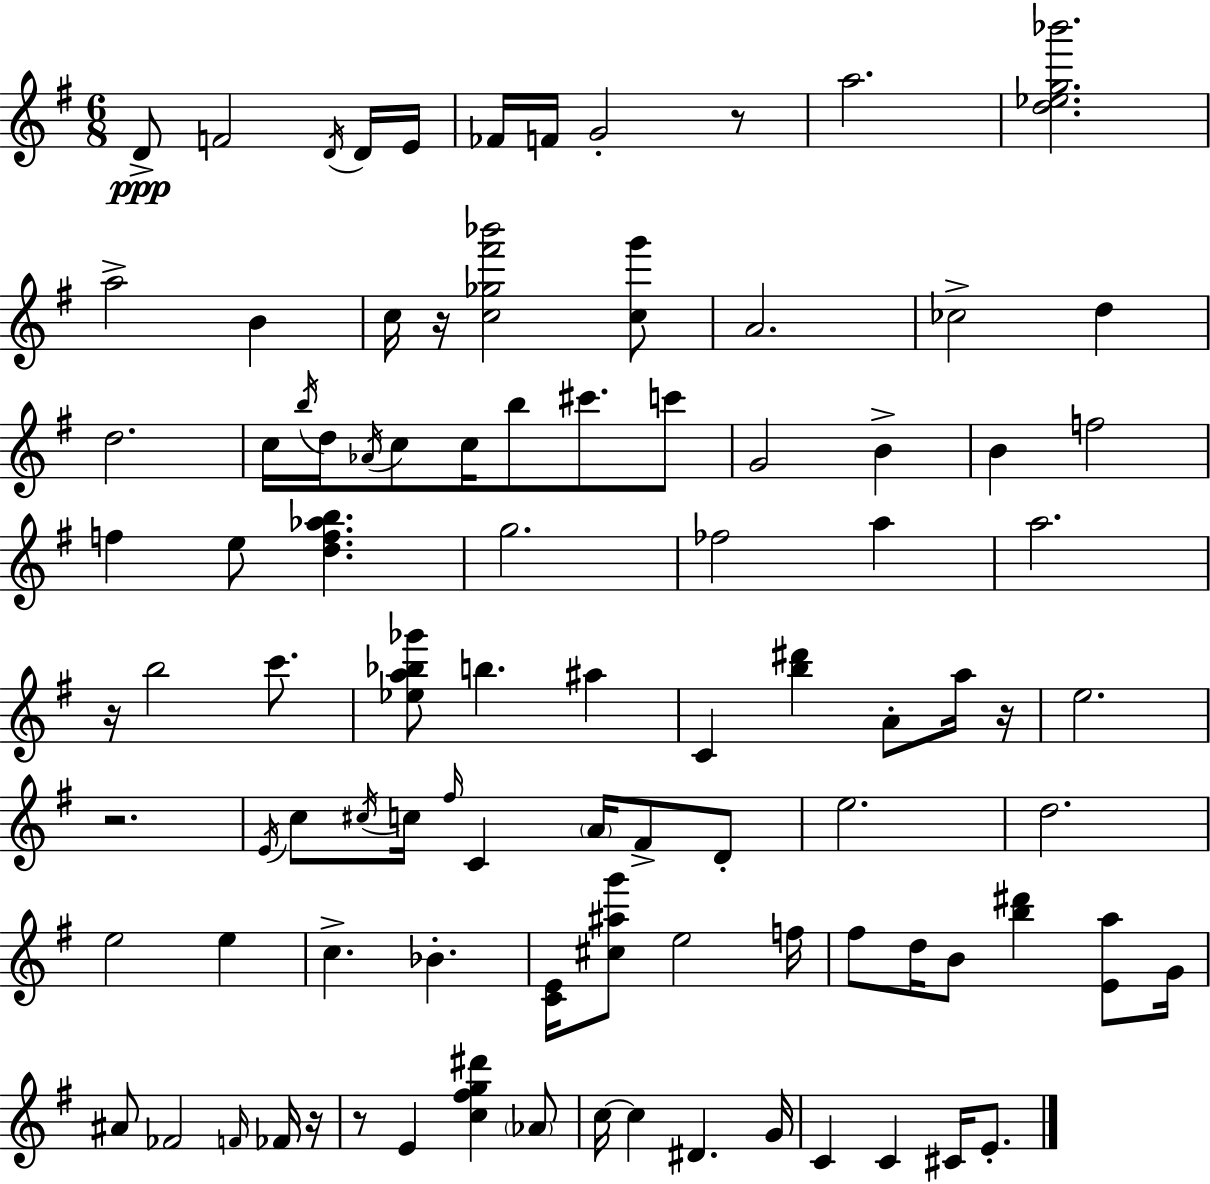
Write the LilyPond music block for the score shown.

{
  \clef treble
  \numericTimeSignature
  \time 6/8
  \key g \major
  d'8->\ppp f'2 \acciaccatura { d'16 } d'16 e'16 | fes'16 f'16 g'2-. r8 | a''2. | <d'' ees'' g'' bes'''>2. | \break a''2-> b'4 | c''16 r16 <c'' ges'' fis''' bes'''>2 <c'' g'''>8 | a'2. | ces''2-> d''4 | \break d''2. | c''16 \acciaccatura { b''16 } d''16 \acciaccatura { aes'16 } c''8 c''16 b''8 cis'''8. c'''8 | g'2 b'4-> | b'4 f''2 | \break f''4 e''8 <d'' f'' aes'' b''>4. | g''2. | fes''2 a''4 | a''2. | \break r16 b''2 c'''8. | <ees'' a'' bes'' ges'''>8 b''4. ais''4 | c'4 <b'' dis'''>4 a'8-. a''16 r16 | e''2. | \break r2. | \acciaccatura { e'16 } c''8 \acciaccatura { cis''16 } c''16 \grace { fis''16 } c'4 \parenthesize a'16 fis'8-> d'8-. | e''2. | d''2. | \break e''2 e''4 | c''4.-> bes'4.-. | <c' e'>16 <cis'' ais'' g'''>8 e''2 f''16 | fis''8 d''16 b'8 <b'' dis'''>4 <e' a''>8 g'16 | \break ais'8 fes'2 \grace { f'16 } fes'16 r16 | r8 e'4 <c'' fis'' g'' dis'''>4 \parenthesize aes'8 | c''16~ c''4 dis'4. g'16 | c'4 c'4 cis'16 e'8.-. | \break \bar "|."
}